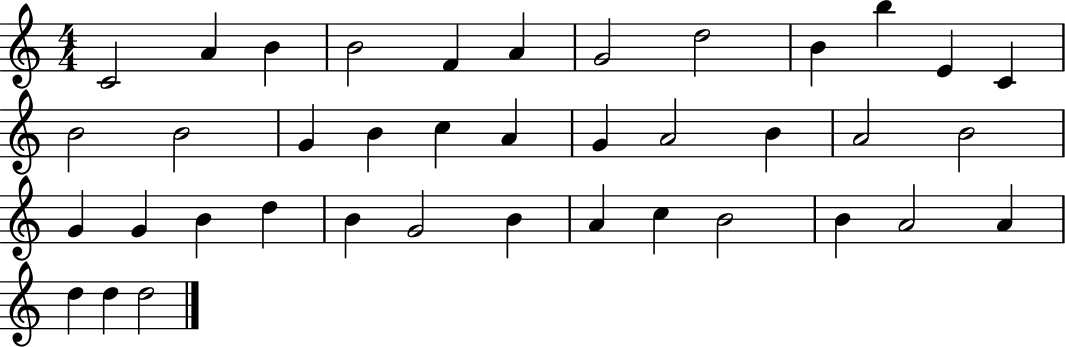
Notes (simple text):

C4/h A4/q B4/q B4/h F4/q A4/q G4/h D5/h B4/q B5/q E4/q C4/q B4/h B4/h G4/q B4/q C5/q A4/q G4/q A4/h B4/q A4/h B4/h G4/q G4/q B4/q D5/q B4/q G4/h B4/q A4/q C5/q B4/h B4/q A4/h A4/q D5/q D5/q D5/h